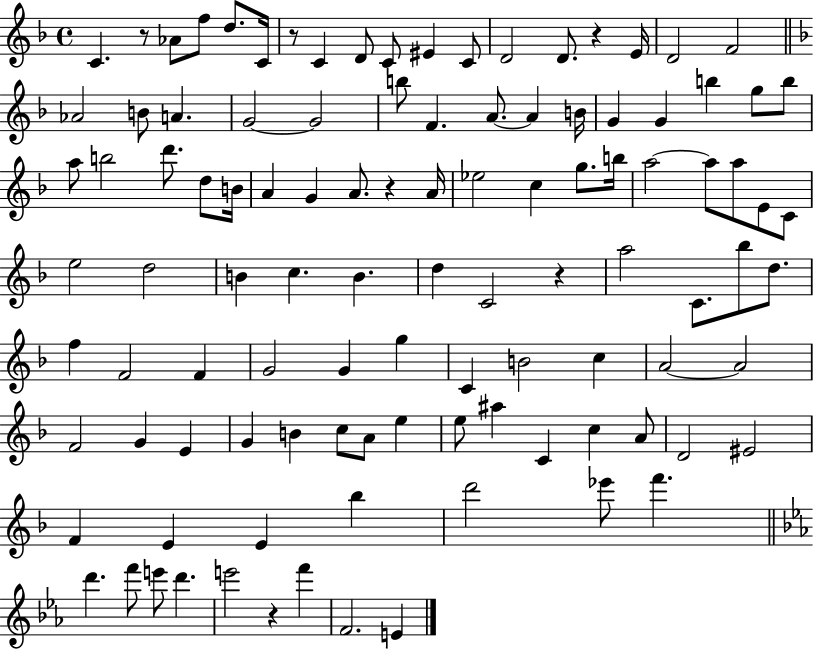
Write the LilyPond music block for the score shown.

{
  \clef treble
  \time 4/4
  \defaultTimeSignature
  \key f \major
  c'4. r8 aes'8 f''8 d''8. c'16 | r8 c'4 d'8 c'8 eis'4 c'8 | d'2 d'8. r4 e'16 | d'2 f'2 | \break \bar "||" \break \key f \major aes'2 b'8 a'4. | g'2~ g'2 | b''8 f'4. a'8.~ a'4 b'16 | g'4 g'4 b''4 g''8 b''8 | \break a''8 b''2 d'''8. d''8 b'16 | a'4 g'4 a'8. r4 a'16 | ees''2 c''4 g''8. b''16 | a''2~ a''8 a''8 e'8 c'8 | \break e''2 d''2 | b'4 c''4. b'4. | d''4 c'2 r4 | a''2 c'8. bes''8 d''8. | \break f''4 f'2 f'4 | g'2 g'4 g''4 | c'4 b'2 c''4 | a'2~ a'2 | \break f'2 g'4 e'4 | g'4 b'4 c''8 a'8 e''4 | e''8 ais''4 c'4 c''4 a'8 | d'2 eis'2 | \break f'4 e'4 e'4 bes''4 | d'''2 ees'''8 f'''4. | \bar "||" \break \key ees \major d'''4. f'''8 e'''8 d'''4. | e'''2 r4 f'''4 | f'2. e'4 | \bar "|."
}